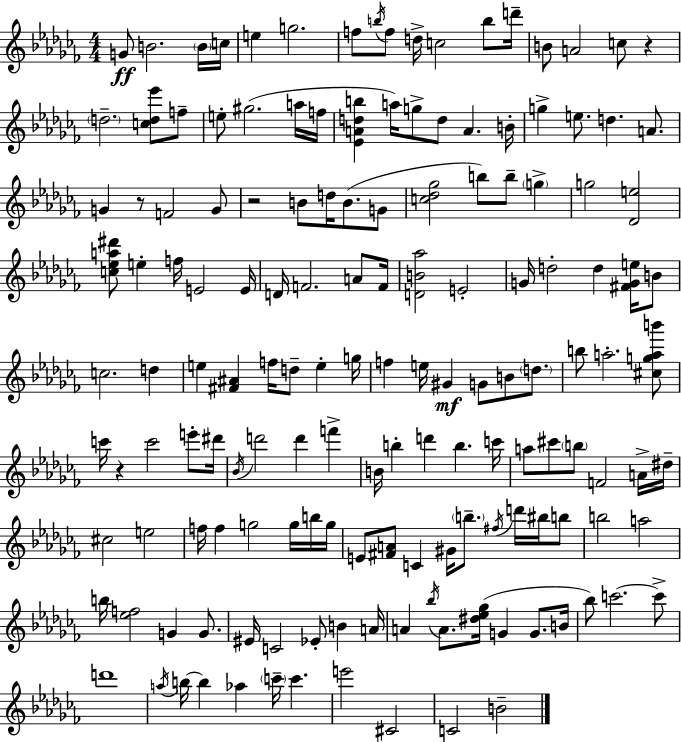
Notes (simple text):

G4/e B4/h. B4/s C5/s E5/q G5/h. F5/e {B5/s} F5/e D5/s C5/h B5/e D6/s B4/e A4/h C5/e R/q D5/h. [C5,D5,Eb6]/e F5/e E5/e G#5/h. A5/s F5/s [Eb4,A4,D5,B5]/q A5/s G5/e D5/e A4/q. B4/s G5/q E5/e. D5/q. A4/e. G4/q R/e F4/h G4/e R/h B4/e D5/s B4/e. G4/e [C5,Db5,Gb5]/h B5/e B5/e G5/q G5/h [Db4,E5]/h [C5,Eb5,A5,D#6]/e E5/q F5/s E4/h E4/s D4/s F4/h. A4/e F4/s [D4,B4,Ab5]/h E4/h G4/s D5/h D5/q [F#4,G4,E5]/s B4/e C5/h. D5/q E5/q [F#4,A#4]/q F5/s D5/e E5/q G5/s F5/q E5/s G#4/q G4/e B4/e D5/e. B5/e A5/h. [C#5,G5,A5,B6]/e C6/s R/q C6/h E6/e D#6/s {Bb4/s} D6/h D6/q F6/q B4/s B5/q D6/q B5/q. C6/s A5/e C#6/e B5/e F4/h A4/s D#5/s C#5/h E5/h F5/s F5/q G5/h G5/s B5/s G5/s E4/e [F#4,A4]/e C4/q G#4/s B5/e. {F#5/s} D6/s B#5/s B5/e B5/h A5/h B5/s [Eb5,F5]/h G4/q G4/e. E#4/s C4/h Eb4/e B4/q A4/s A4/q {Bb5/s} A4/e. [D#5,Eb5,Gb5]/s G4/q G4/e. B4/s Bb5/e C6/h. C6/e D6/w {A5/s} B5/s B5/q Ab5/q C6/s C6/q. E6/h C#4/h C4/h B4/h